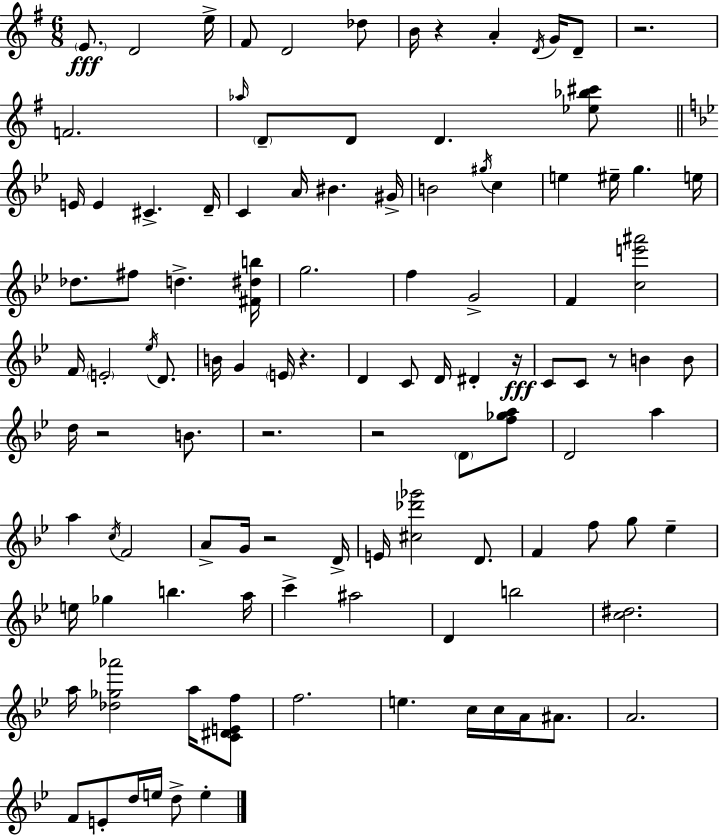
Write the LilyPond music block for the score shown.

{
  \clef treble
  \numericTimeSignature
  \time 6/8
  \key g \major
  \parenthesize e'8.\fff d'2 e''16-> | fis'8 d'2 des''8 | b'16 r4 a'4-. \acciaccatura { d'16 } g'16 d'8-- | r2. | \break f'2. | \grace { aes''16 } \parenthesize d'8-- d'8 d'4. <ees'' bes'' cis'''>8 | \bar "||" \break \key bes \major e'16 e'4 cis'4.-> d'16-- | c'4 a'16 bis'4. gis'16-> | b'2 \acciaccatura { gis''16 } c''4 | e''4 eis''16-- g''4. e''16 | \break des''8. fis''8 d''4.-> <fis' dis'' b''>16 | g''2. | f''4 g'2-> | f'4 <c'' e''' ais'''>2 | \break f'16 \parenthesize e'2-. \acciaccatura { ees''16 } d'8. | b'16 g'4 \parenthesize e'16 r4. | d'4 c'8 d'16 dis'4-. r16\fff | c'8 c'8 r8 b'4 b'8 | \break d''16 r2 b'8. | r2. | r2 \parenthesize d'8 <f'' ges'' a''>8 | d'2 a''4 | \break a''4 \acciaccatura { c''16 } f'2 | a'8-> g'16 r2 d'16-> | e'16 <cis'' des''' ges'''>2 d'8. | f'4 f''8 g''8 ees''4-- | \break e''16 ges''4 b''4. a''16 | c'''4-> ais''2 | d'4 b''2 | <c'' dis''>2. | \break a''16 <des'' ges'' aes'''>2 a''16 <c' dis' e' f''>8 | f''2. | e''4. c''16 c''16 a'16 ais'8. | a'2. | \break f'8 e'8-. d''16 e''16 d''8-> e''4-. | \bar "|."
}